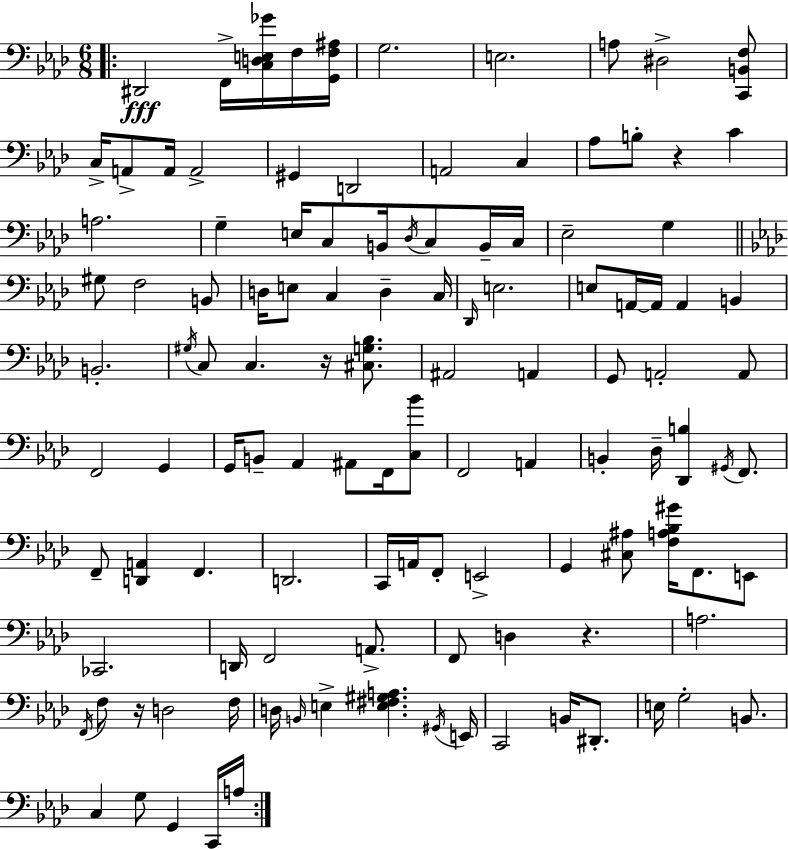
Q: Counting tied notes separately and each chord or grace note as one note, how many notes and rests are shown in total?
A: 117